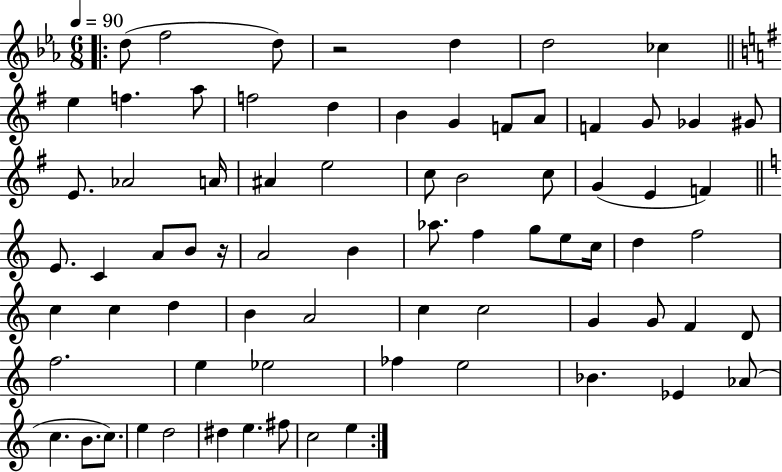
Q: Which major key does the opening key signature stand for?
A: Eb major